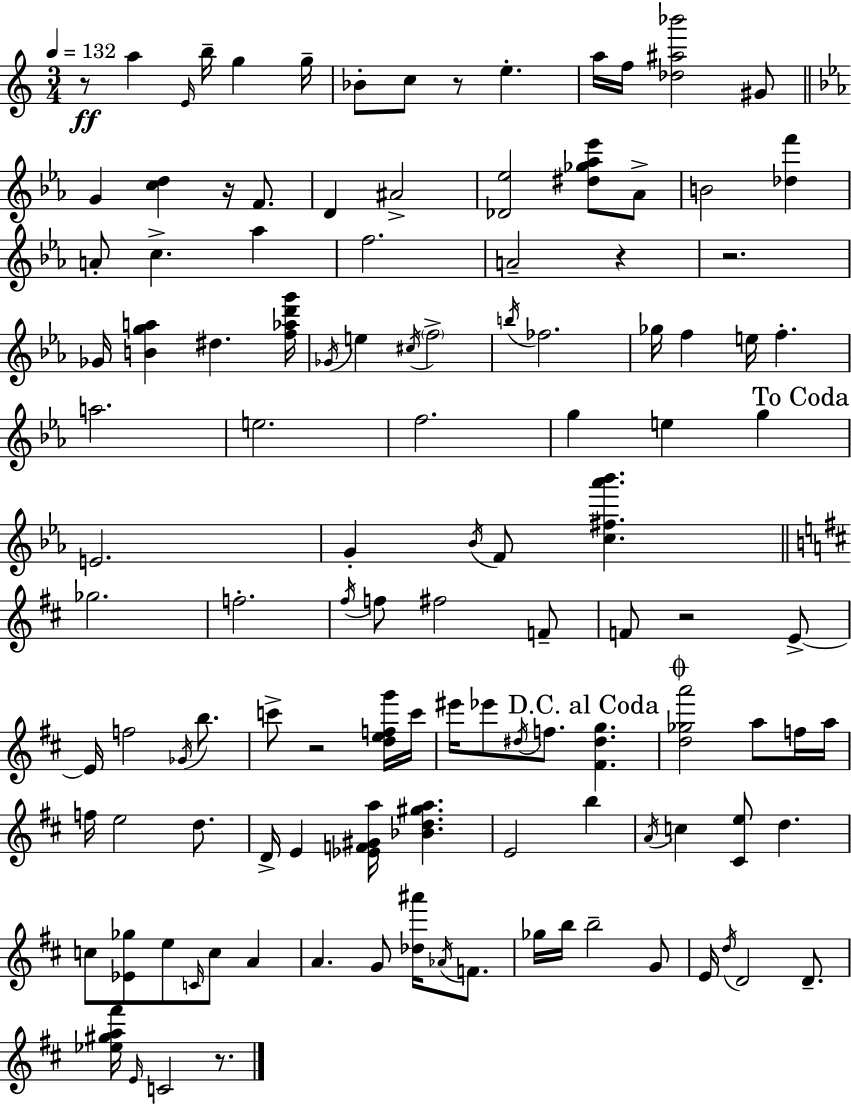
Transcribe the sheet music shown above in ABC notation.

X:1
T:
M:3/4
L:1/8
Q:1/4=132
K:C
!ff!z a2 {E/2} !tenuto!b/2 g2 !tenuto!g/2 | ._B c z .e3 | a/2 f/2 [_d^a_b']4 ^G ||
K:Eb
G2 [cd]2 z/2 F3/2 | D2 !accent!^A4 | [_De]4 [^d_gae'] !accent!A | =B4 [_df']2 |
.=A !accent!c3 _a2 | f6 | !tenuto!=A4 z2 | z6 |
_G/2 [=B=g=a]2 ^d3 [f_a=d'=g']/2 | {/_G/2} =e2 {/^c/2} !accent!f4 | {/=b/2} _f6 | _g/2 f2 =e/2 .f3 |
=a6 | =e6 | f6 | g2 =e2 g2 "^To Coda"|
=E6 | .G2 {/B/2} F [c^fa'b']3 ||
K:D
_g6 | .=f6 | {/f/2} =f ^f4 !tenuto!=F | =F z4 !accent!E- |
E/2 =f4 {/_G/2} b3/2 | !accent!=c' z4 [de=fg']/2 =c'/2 | ^e'/2 _e' {/^d/2} =f3/2 [^F^dg]3 "^D.C. al Coda"| !coda![d_ga']4 a =f/2 a/2 |
=f/2 e4 d3/2 | !accent!D/2 E2 [_E=F^Ga]/2 [_Bd^ga]3 | E4 b2 | {/A/2} =c2 [^Ce] d3 |
=c [_E_g] =e {=C/2} =c A2 | A3 G [_d^a']/2 {/_A/2} =F3/2 | _g/2 b/2 !tenuto!b4 =G | E/2 {/d/2} D4 !tenuto!D3/2 |
[_e^gaf']/2 {=E/2} =C4 z3/2 |]